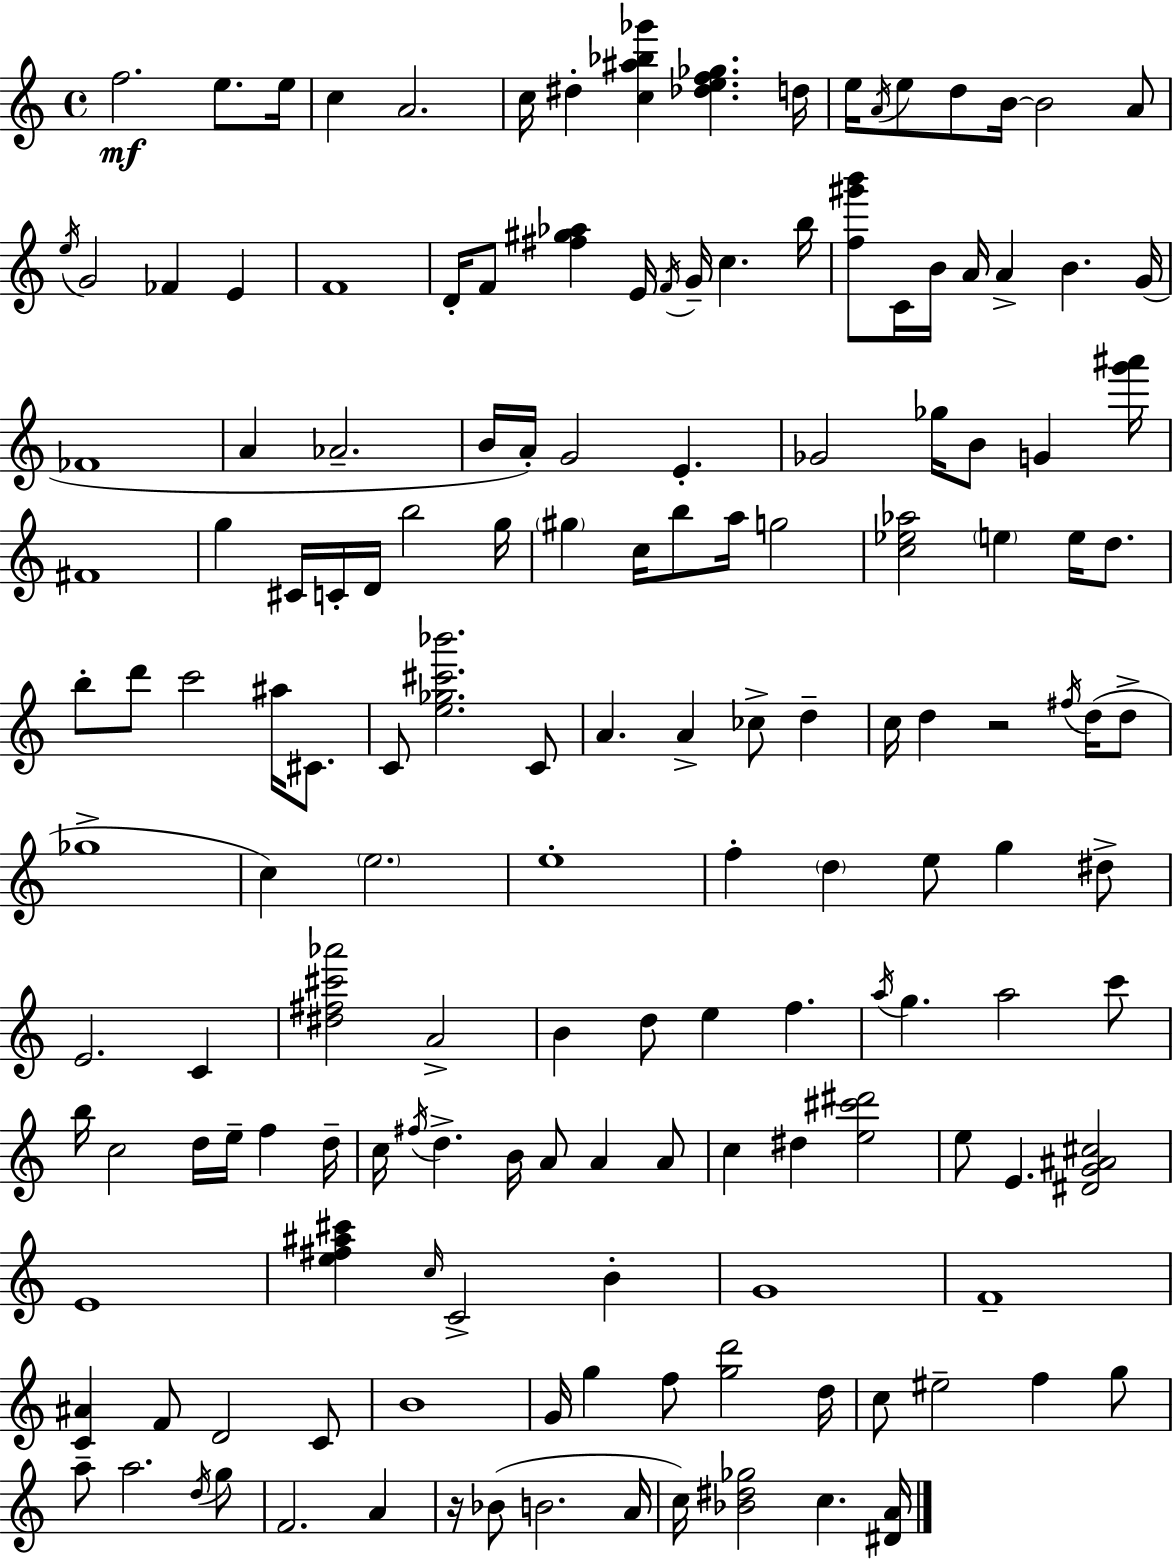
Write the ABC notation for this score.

X:1
T:
M:C
L:1/8
K:C
!mf!f6 e3/2 e/2 | c2 A6 | c/2 .^d2 [c^a_b_g']2 [_def_g]3 =d/2 | e/2 {/A/2} e d B/2- B4 A |
{/e/2} G4 _F2 E2 | F8 | .D/2 F [^f^g_a]2 E/2 {/=F/2} !tenuto!=G/2 c3 b/2 | [f^g'b'] C/2 B/2 A/2 !accent!A2 B3 (=G/2 |
_F8 | A2 !tenuto!_A6 | B/2 .A/2) G4 .E3 | _G4 _g/2 B =G2 [=g'^a']/2 |
^F8 | g2 ^C/2 .=C/2 D/2 b4 g/2 | ^g2 c/2 b a/2 =g4 | [c_e_a]4 =e2 =e/2 d3/2 |
.b d' c'4 ^a/2 ^C3/2 | C [e_g^c'_b']6 =C | A3 !accent!A2 !accent!_c !tenuto!d2 | c/2 d2 z4 {/^f/2} (d/2 !accent!d |
!accent!_g8 | c2) e6 | .e8 | .f2 d2 e g2 !accent!^d |
E6 C2 | [^d^f^c'_a']4 !accent!=A4 | B2 d e2 f3 | {/a/2} g3 a4 c' |
b/2 c4 d/2 !tenuto!e/2 f2 !tenuto!d/2 | c/2 {/^f/2} !accent!d3 B/2 A A2 A | c2 ^d2 [e^c'^d']4 | e E3 [^DG^A^c]4 |
E8 | [e^f^a^c']2 {=c/2} !accent!=C4 .B2 | G8 | !tenuto!F8 |
[C^A]2 F D4 C | B8 | G/2 g2 f [gd']4 d/2 | c !tenuto!^e4 f2 g |
!tenuto!a a6 {/d/2} g | F6 A2 | z/2 (_B =B6 A/2 | c/2) [_B^d_g]4 c3 [^DA]/2 |]